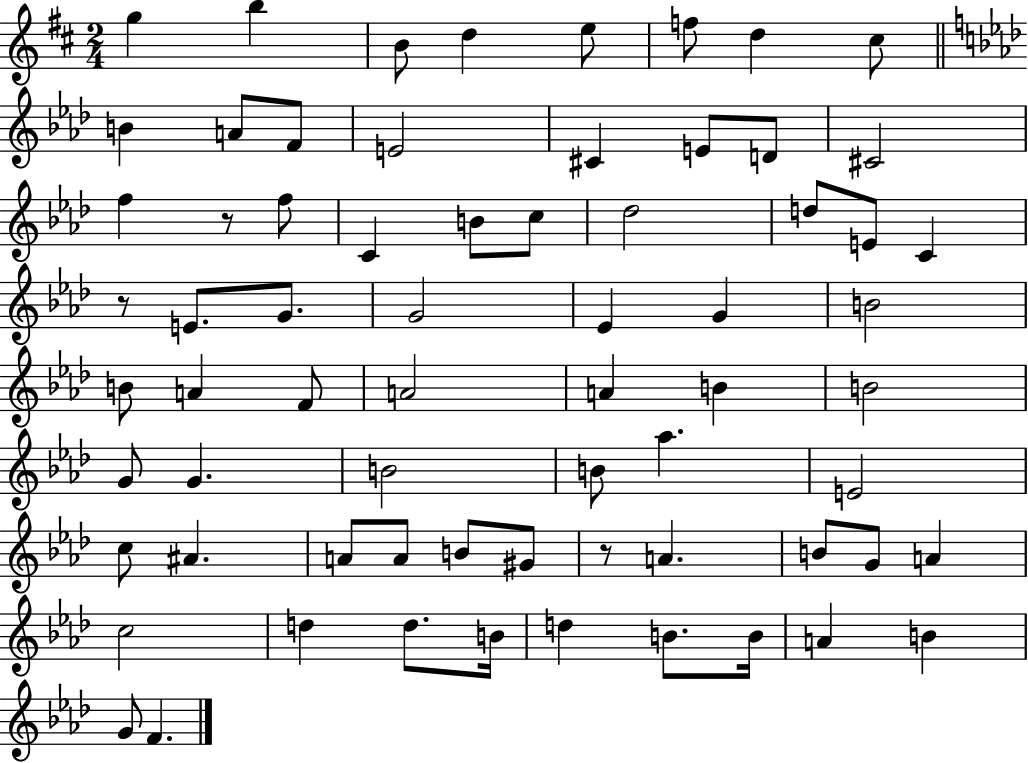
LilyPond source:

{
  \clef treble
  \numericTimeSignature
  \time 2/4
  \key d \major
  g''4 b''4 | b'8 d''4 e''8 | f''8 d''4 cis''8 | \bar "||" \break \key aes \major b'4 a'8 f'8 | e'2 | cis'4 e'8 d'8 | cis'2 | \break f''4 r8 f''8 | c'4 b'8 c''8 | des''2 | d''8 e'8 c'4 | \break r8 e'8. g'8. | g'2 | ees'4 g'4 | b'2 | \break b'8 a'4 f'8 | a'2 | a'4 b'4 | b'2 | \break g'8 g'4. | b'2 | b'8 aes''4. | e'2 | \break c''8 ais'4. | a'8 a'8 b'8 gis'8 | r8 a'4. | b'8 g'8 a'4 | \break c''2 | d''4 d''8. b'16 | d''4 b'8. b'16 | a'4 b'4 | \break g'8 f'4. | \bar "|."
}